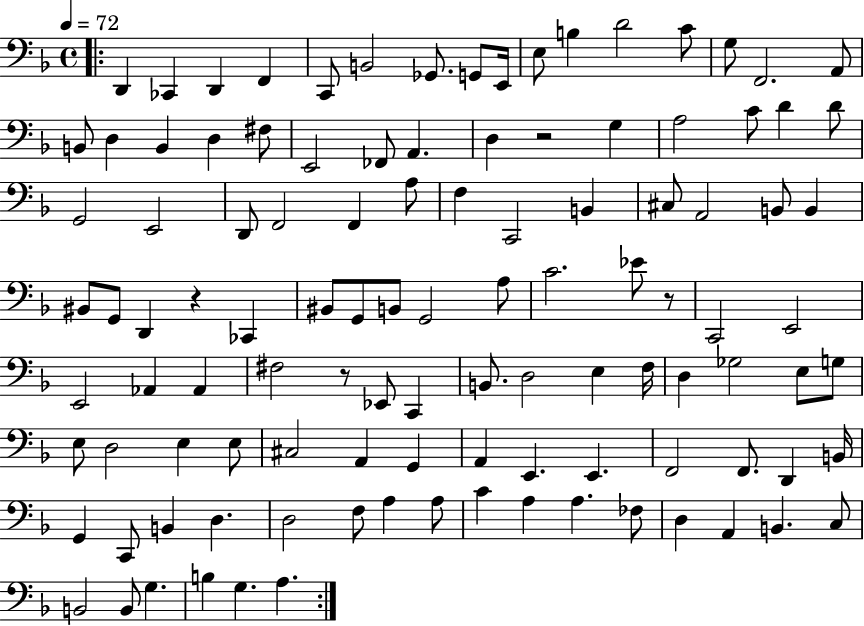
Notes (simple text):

D2/q Cb2/q D2/q F2/q C2/e B2/h Gb2/e. G2/e E2/s E3/e B3/q D4/h C4/e G3/e F2/h. A2/e B2/e D3/q B2/q D3/q F#3/e E2/h Fb2/e A2/q. D3/q R/h G3/q A3/h C4/e D4/q D4/e G2/h E2/h D2/e F2/h F2/q A3/e F3/q C2/h B2/q C#3/e A2/h B2/e B2/q B#2/e G2/e D2/q R/q Cb2/q B#2/e G2/e B2/e G2/h A3/e C4/h. Eb4/e R/e C2/h E2/h E2/h Ab2/q Ab2/q F#3/h R/e Eb2/e C2/q B2/e. D3/h E3/q F3/s D3/q Gb3/h E3/e G3/e E3/e D3/h E3/q E3/e C#3/h A2/q G2/q A2/q E2/q. E2/q. F2/h F2/e. D2/q B2/s G2/q C2/e B2/q D3/q. D3/h F3/e A3/q A3/e C4/q A3/q A3/q. Fb3/e D3/q A2/q B2/q. C3/e B2/h B2/e G3/q. B3/q G3/q. A3/q.